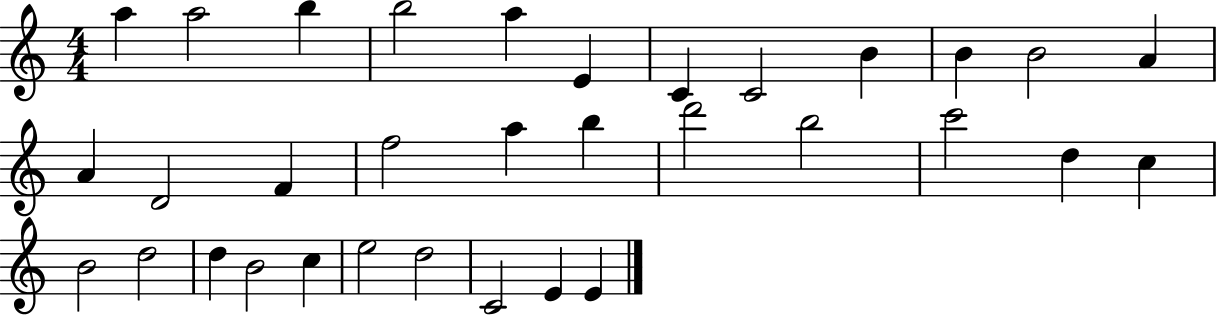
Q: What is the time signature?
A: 4/4